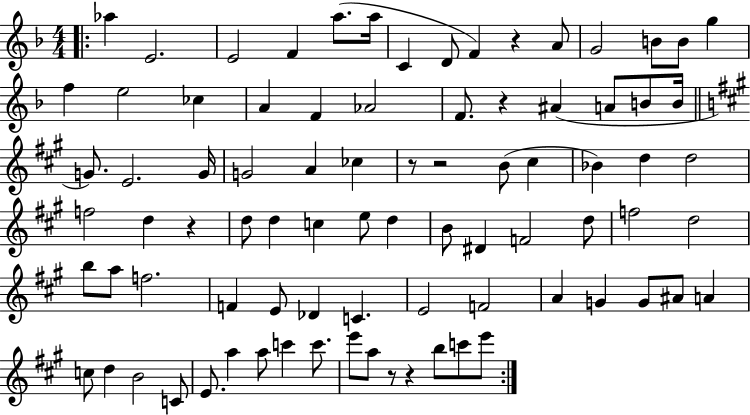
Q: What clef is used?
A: treble